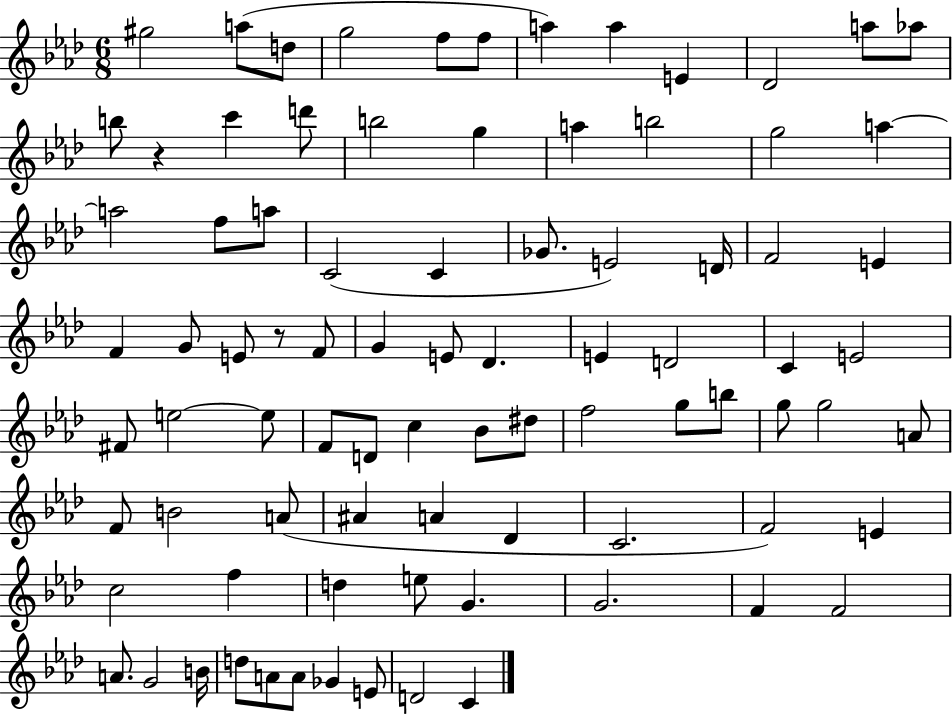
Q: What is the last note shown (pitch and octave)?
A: C4